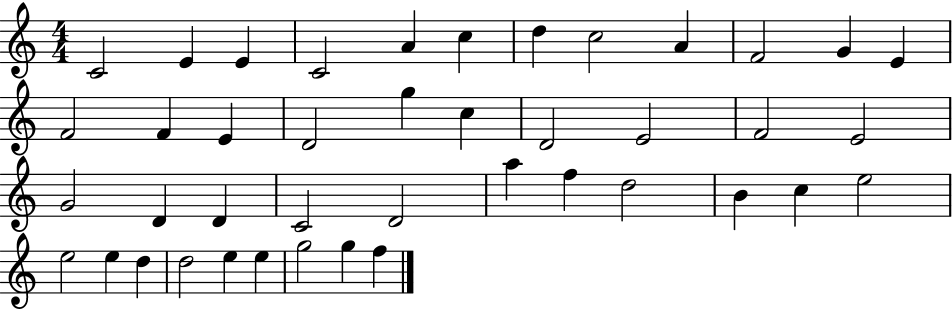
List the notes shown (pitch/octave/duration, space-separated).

C4/h E4/q E4/q C4/h A4/q C5/q D5/q C5/h A4/q F4/h G4/q E4/q F4/h F4/q E4/q D4/h G5/q C5/q D4/h E4/h F4/h E4/h G4/h D4/q D4/q C4/h D4/h A5/q F5/q D5/h B4/q C5/q E5/h E5/h E5/q D5/q D5/h E5/q E5/q G5/h G5/q F5/q